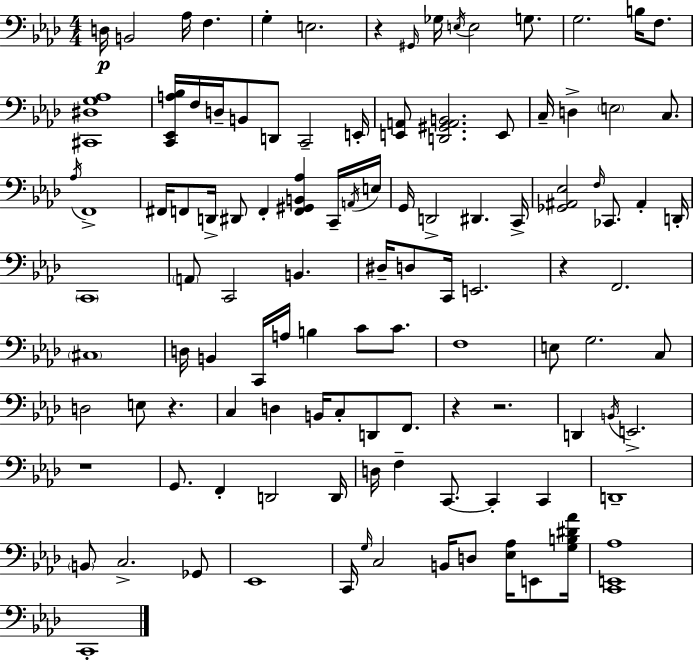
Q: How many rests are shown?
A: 6